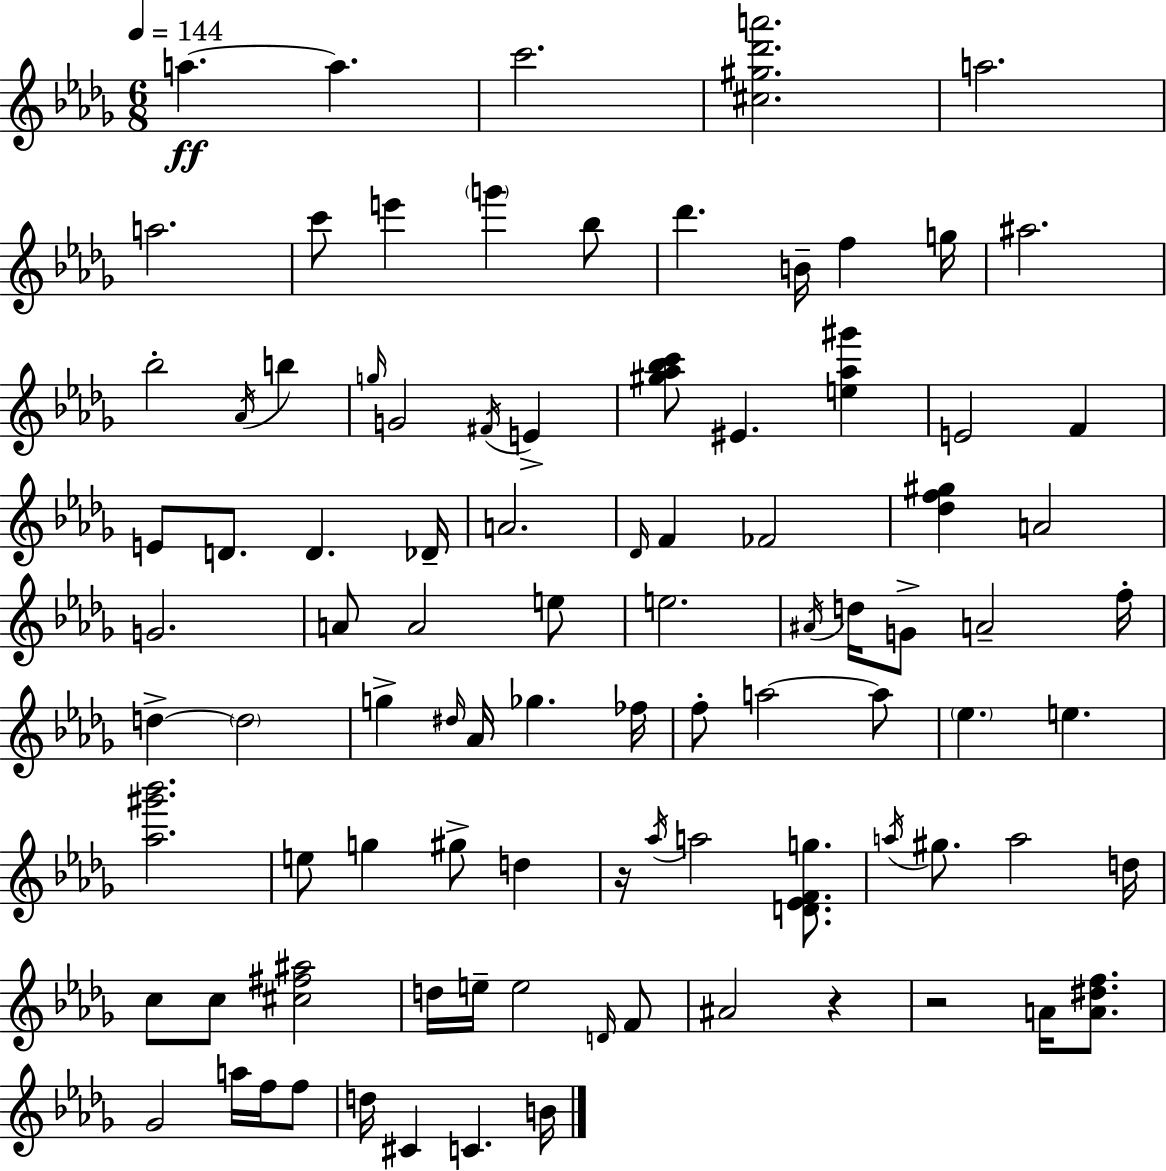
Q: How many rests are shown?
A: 3